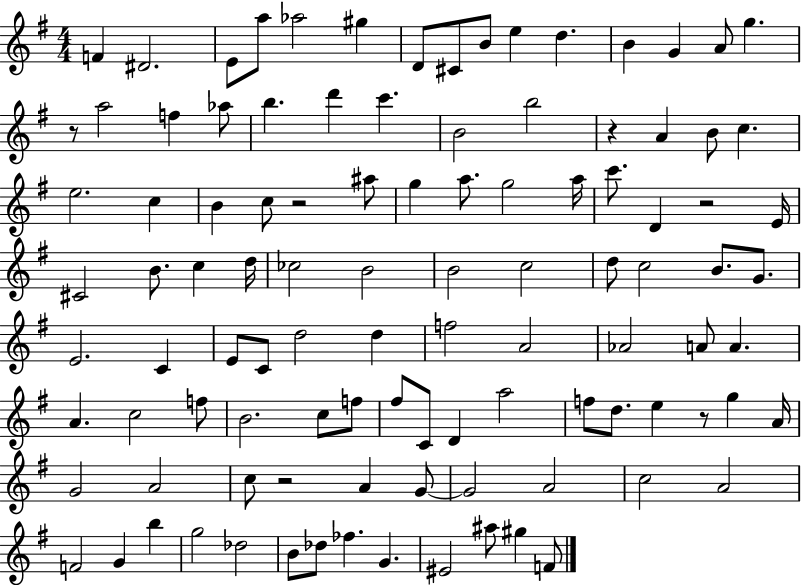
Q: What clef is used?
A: treble